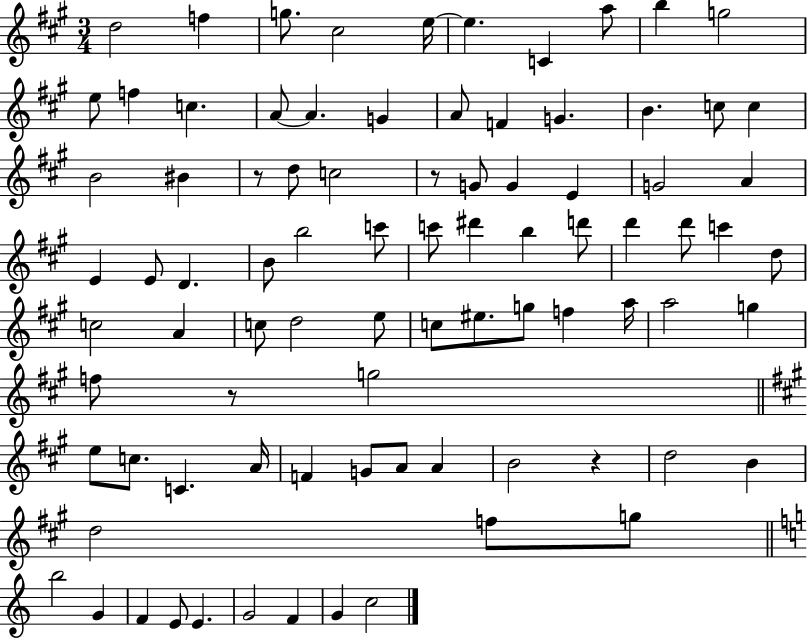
{
  \clef treble
  \numericTimeSignature
  \time 3/4
  \key a \major
  d''2 f''4 | g''8. cis''2 e''16~ | e''4. c'4 a''8 | b''4 g''2 | \break e''8 f''4 c''4. | a'8~ a'4. g'4 | a'8 f'4 g'4. | b'4. c''8 c''4 | \break b'2 bis'4 | r8 d''8 c''2 | r8 g'8 g'4 e'4 | g'2 a'4 | \break e'4 e'8 d'4. | b'8 b''2 c'''8 | c'''8 dis'''4 b''4 d'''8 | d'''4 d'''8 c'''4 d''8 | \break c''2 a'4 | c''8 d''2 e''8 | c''8 eis''8. g''8 f''4 a''16 | a''2 g''4 | \break f''8 r8 g''2 | \bar "||" \break \key a \major e''8 c''8. c'4. a'16 | f'4 g'8 a'8 a'4 | b'2 r4 | d''2 b'4 | \break d''2 f''8 g''8 | \bar "||" \break \key c \major b''2 g'4 | f'4 e'8 e'4. | g'2 f'4 | g'4 c''2 | \break \bar "|."
}